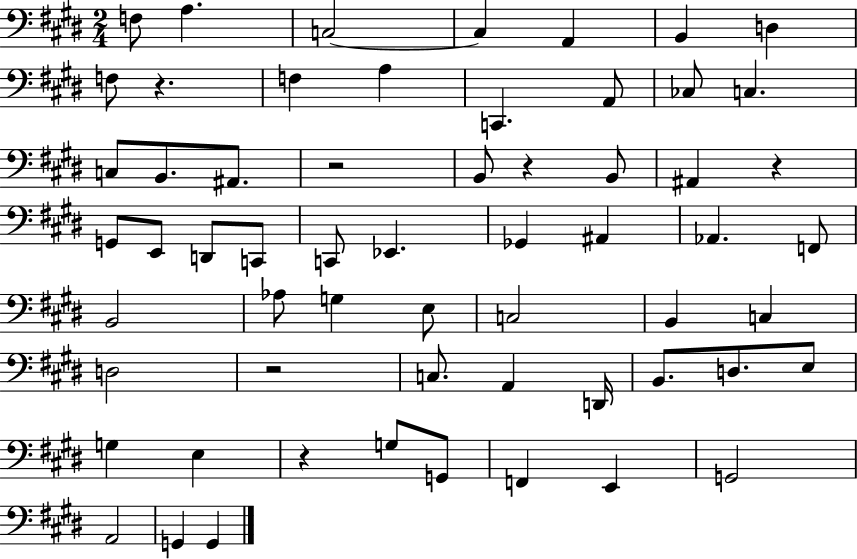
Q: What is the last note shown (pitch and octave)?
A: G2